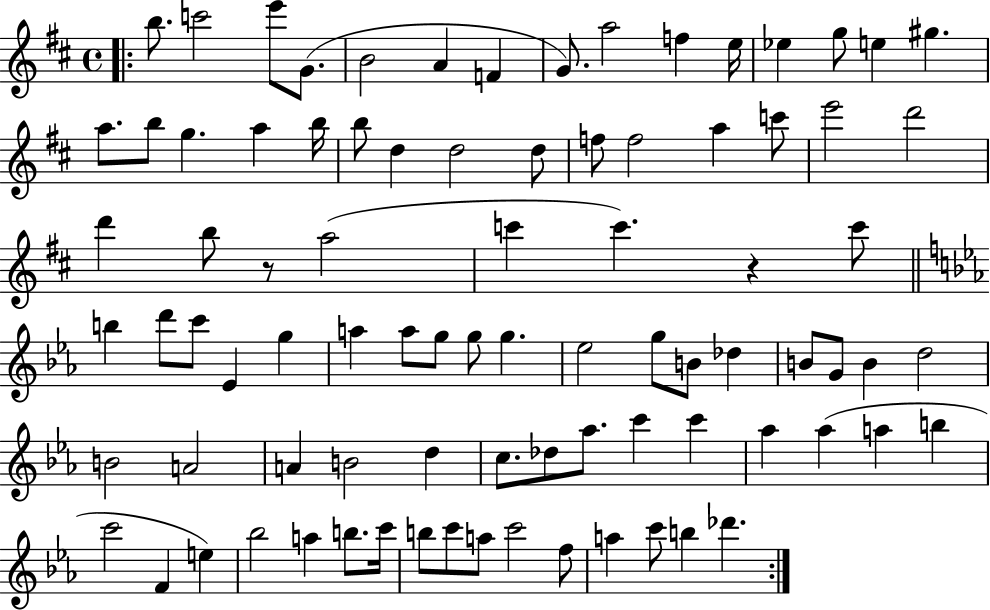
X:1
T:
M:C
L:1/8
K:D
|: b3/2 =c'4 e' (G3/2 | B4 A2 =F2 | G3/2) a4 =f2 e/2 | _e2 g =e2 ^g3 |
a3/2 b g3 a2 b/2 | b d2 d4 d | =f =f4 a2 =c' | e'4 d'4 |
d'2 b z (a4 | =c'2 =c'3) z2 =c' ||
K:Eb
=b2 d' c' E2 g2 | =a2 =a g g g3 | e4 g =B _d2 | =B G =B2 d4 |
=B4 =A4 | =A2 =B4 d2 | c3/2 _d a3/2 c'2 c'2 | a2 (a2 =a2 =b2 |
c'4 F2 =e2) | b4 =a2 =b3/2 c'/2 | =b c' =a c'4 f | =a2 c' =b2 _d'3 :|